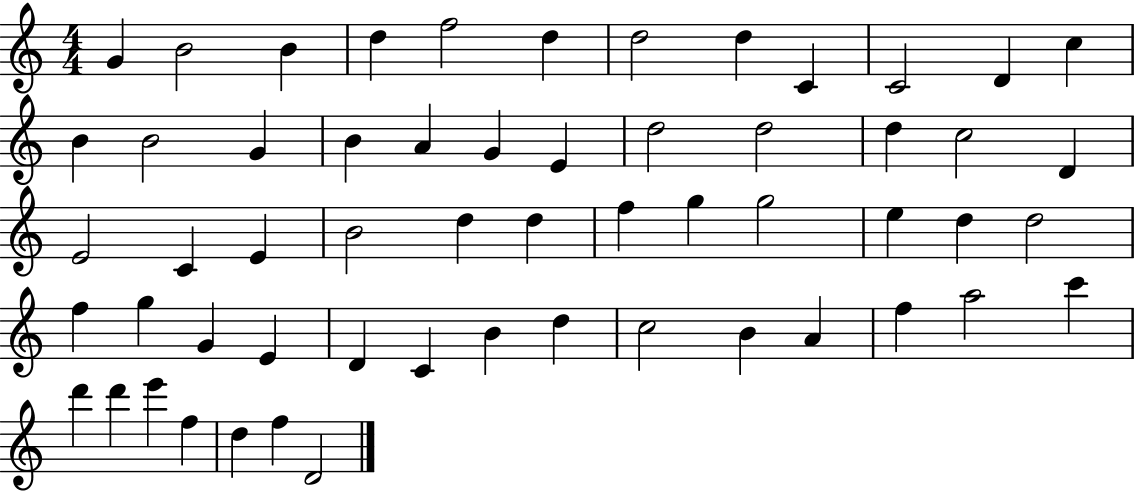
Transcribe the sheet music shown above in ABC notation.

X:1
T:
M:4/4
L:1/8
K:C
G2 B4 B2 | d2 f4 d2 | d4 d2 C2 | C4 D2 c2 |
B2 B4 G2 | B2 A2 G2 E2 | d4 d4 | d2 c4 D2 |
E4 C2 E2 | B4 d2 d2 | f2 g2 g4 | e2 d2 d4 |
f2 g2 G2 E2 | D2 C2 B2 d2 | c4 B2 A2 | f2 a4 c'2 |
d'2 d'2 e'2 f2 | d2 f2 D4 |]